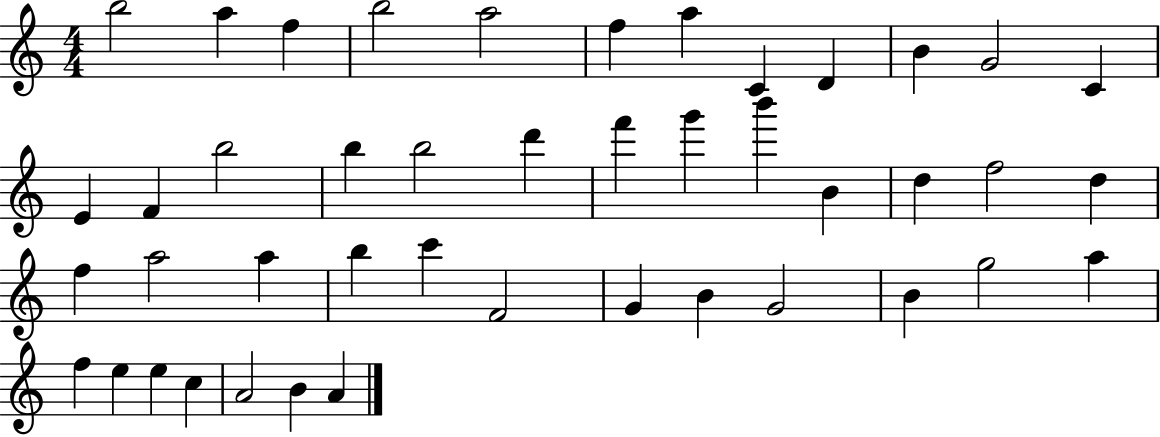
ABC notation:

X:1
T:
M:4/4
L:1/8
K:C
b4 a2 f2 | b4 a4 | f2 a2 C2 D2 | B2 G4 C2 |
E2 F2 b4 | b2 b4 d'2 | f'2 g'2 b'2 B2 | d2 f4 d2 |
f2 a4 a2 | b2 c'2 F4 | G2 B2 G4 | B2 g4 a2 |
f2 e2 e2 c2 | A4 B2 A2 |]